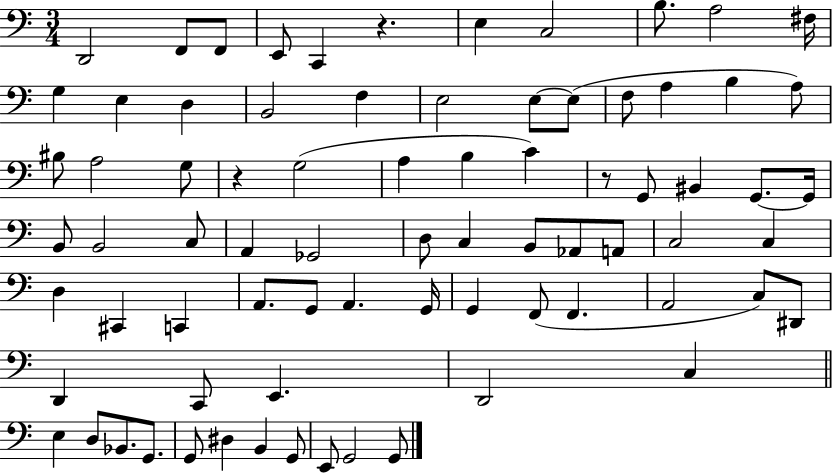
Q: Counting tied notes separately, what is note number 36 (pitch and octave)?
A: C3